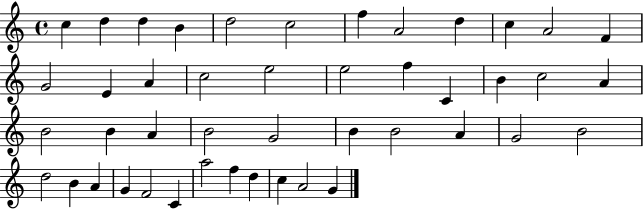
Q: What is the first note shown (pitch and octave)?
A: C5